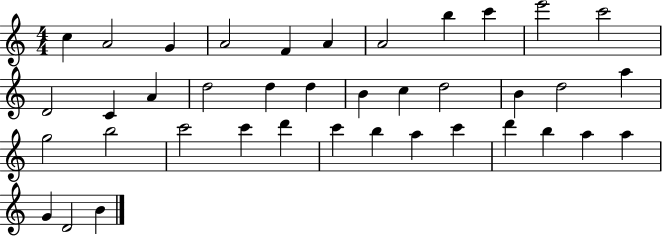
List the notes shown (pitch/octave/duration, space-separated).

C5/q A4/h G4/q A4/h F4/q A4/q A4/h B5/q C6/q E6/h C6/h D4/h C4/q A4/q D5/h D5/q D5/q B4/q C5/q D5/h B4/q D5/h A5/q G5/h B5/h C6/h C6/q D6/q C6/q B5/q A5/q C6/q D6/q B5/q A5/q A5/q G4/q D4/h B4/q